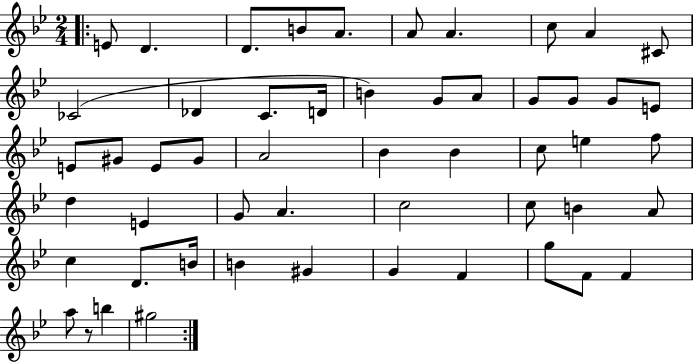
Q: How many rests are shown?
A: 1